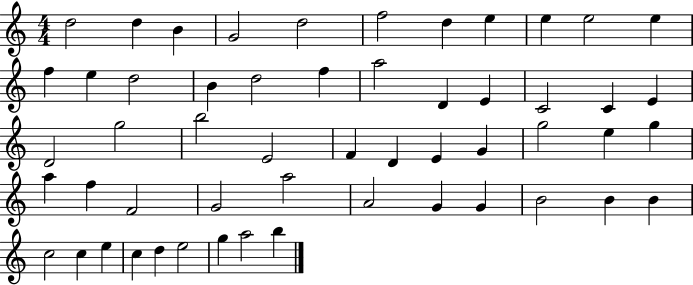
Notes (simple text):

D5/h D5/q B4/q G4/h D5/h F5/h D5/q E5/q E5/q E5/h E5/q F5/q E5/q D5/h B4/q D5/h F5/q A5/h D4/q E4/q C4/h C4/q E4/q D4/h G5/h B5/h E4/h F4/q D4/q E4/q G4/q G5/h E5/q G5/q A5/q F5/q F4/h G4/h A5/h A4/h G4/q G4/q B4/h B4/q B4/q C5/h C5/q E5/q C5/q D5/q E5/h G5/q A5/h B5/q